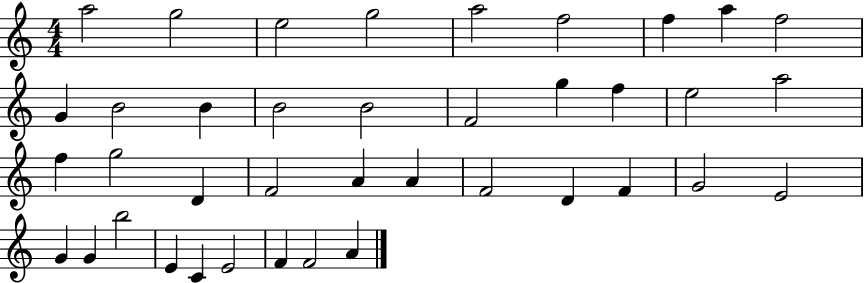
X:1
T:
M:4/4
L:1/8
K:C
a4 g4 | e4 g4 | a4 f4 | f2 a2 f4 |
G2 B4 B2 | B4 B4 | F4 g2 f2 | e4 a4 |
f2 g4 D2 | F4 A2 A2 | F4 D2 F2 | G4 E4 |
G2 G2 b4 | E2 C2 E4 | F2 F4 A2 |]